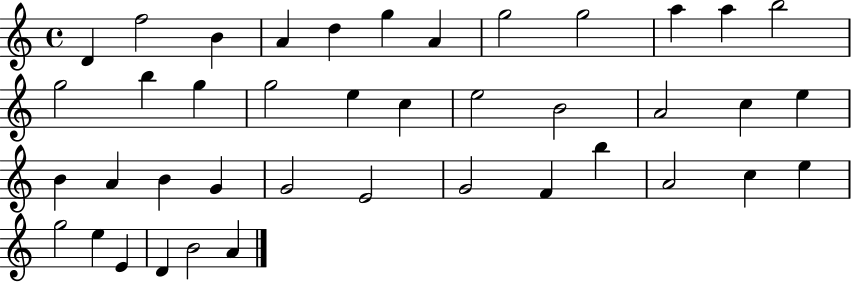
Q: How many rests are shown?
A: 0